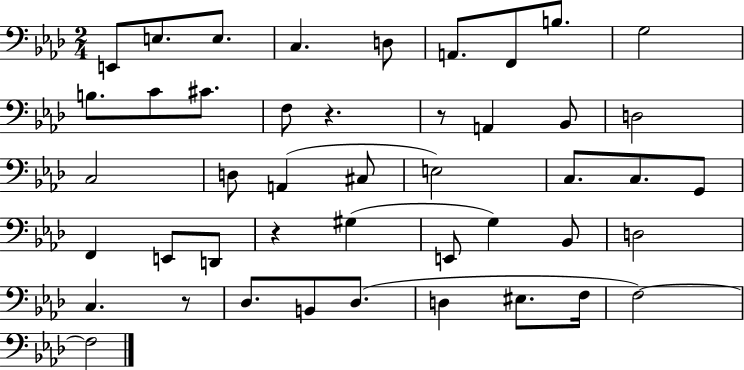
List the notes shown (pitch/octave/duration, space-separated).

E2/e E3/e. E3/e. C3/q. D3/e A2/e. F2/e B3/e. G3/h B3/e. C4/e C#4/e. F3/e R/q. R/e A2/q Bb2/e D3/h C3/h D3/e A2/q C#3/e E3/h C3/e. C3/e. G2/e F2/q E2/e D2/e R/q G#3/q E2/e G3/q Bb2/e D3/h C3/q. R/e Db3/e. B2/e Db3/e. D3/q E#3/e. F3/s F3/h F3/h